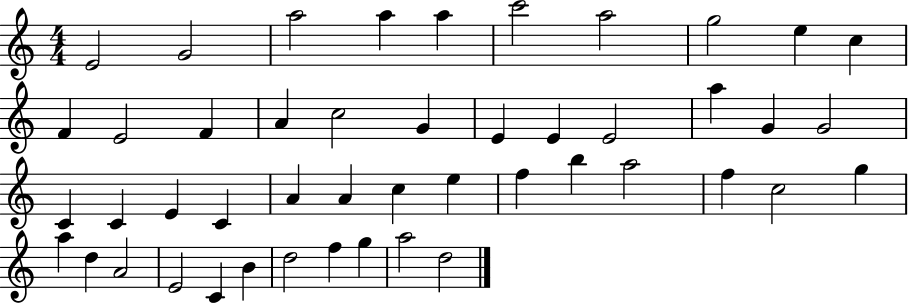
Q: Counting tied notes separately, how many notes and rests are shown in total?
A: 47